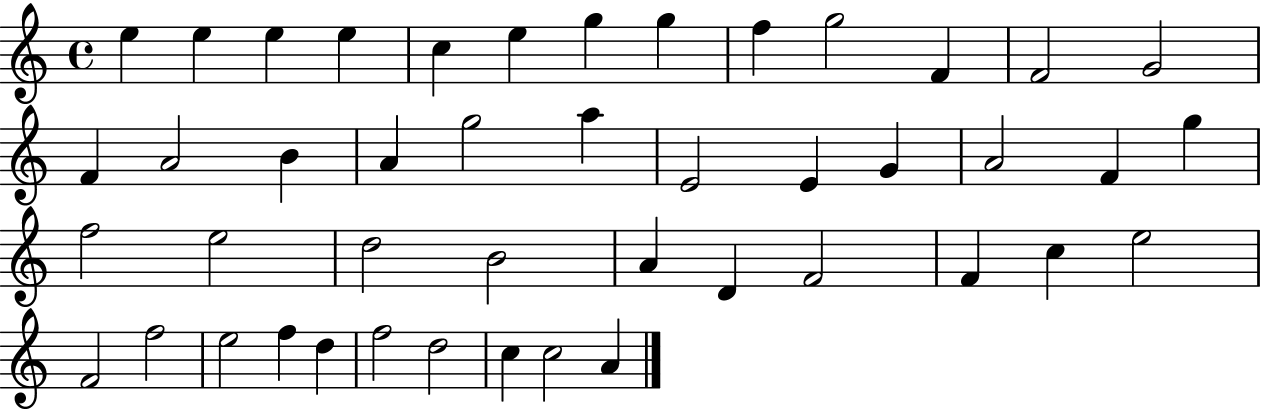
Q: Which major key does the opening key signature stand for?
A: C major